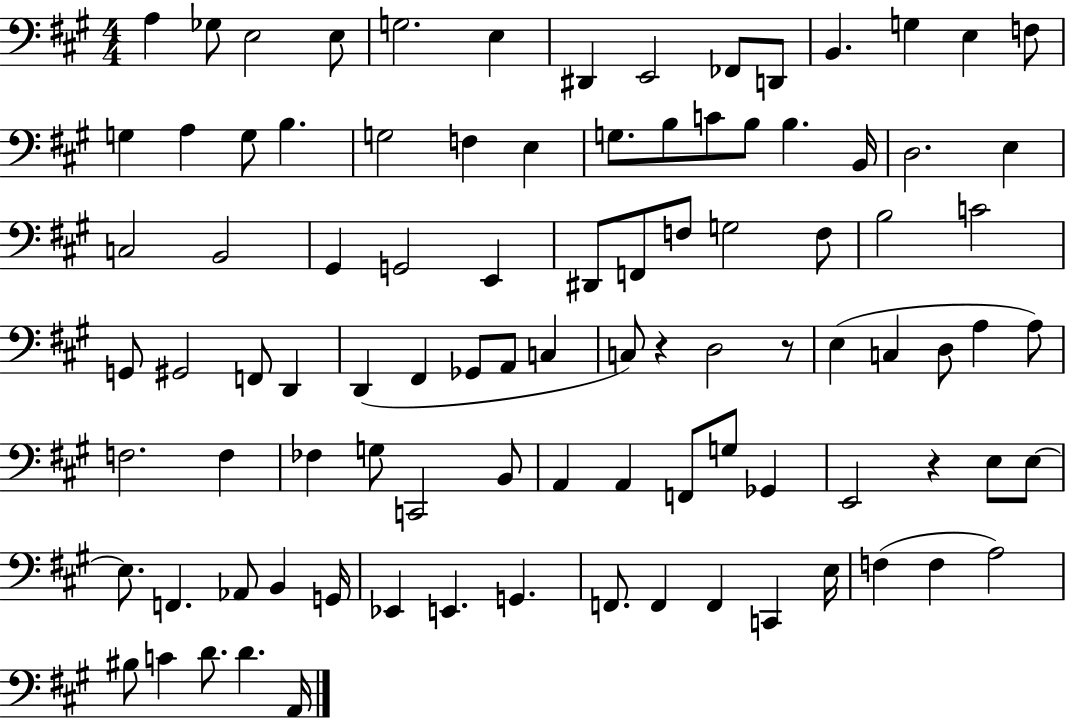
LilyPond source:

{
  \clef bass
  \numericTimeSignature
  \time 4/4
  \key a \major
  a4 ges8 e2 e8 | g2. e4 | dis,4 e,2 fes,8 d,8 | b,4. g4 e4 f8 | \break g4 a4 g8 b4. | g2 f4 e4 | g8. b8 c'8 b8 b4. b,16 | d2. e4 | \break c2 b,2 | gis,4 g,2 e,4 | dis,8 f,8 f8 g2 f8 | b2 c'2 | \break g,8 gis,2 f,8 d,4 | d,4( fis,4 ges,8 a,8 c4 | c8) r4 d2 r8 | e4( c4 d8 a4 a8) | \break f2. f4 | fes4 g8 c,2 b,8 | a,4 a,4 f,8 g8 ges,4 | e,2 r4 e8 e8~ | \break e8. f,4. aes,8 b,4 g,16 | ees,4 e,4. g,4. | f,8. f,4 f,4 c,4 e16 | f4( f4 a2) | \break bis8 c'4 d'8. d'4. a,16 | \bar "|."
}